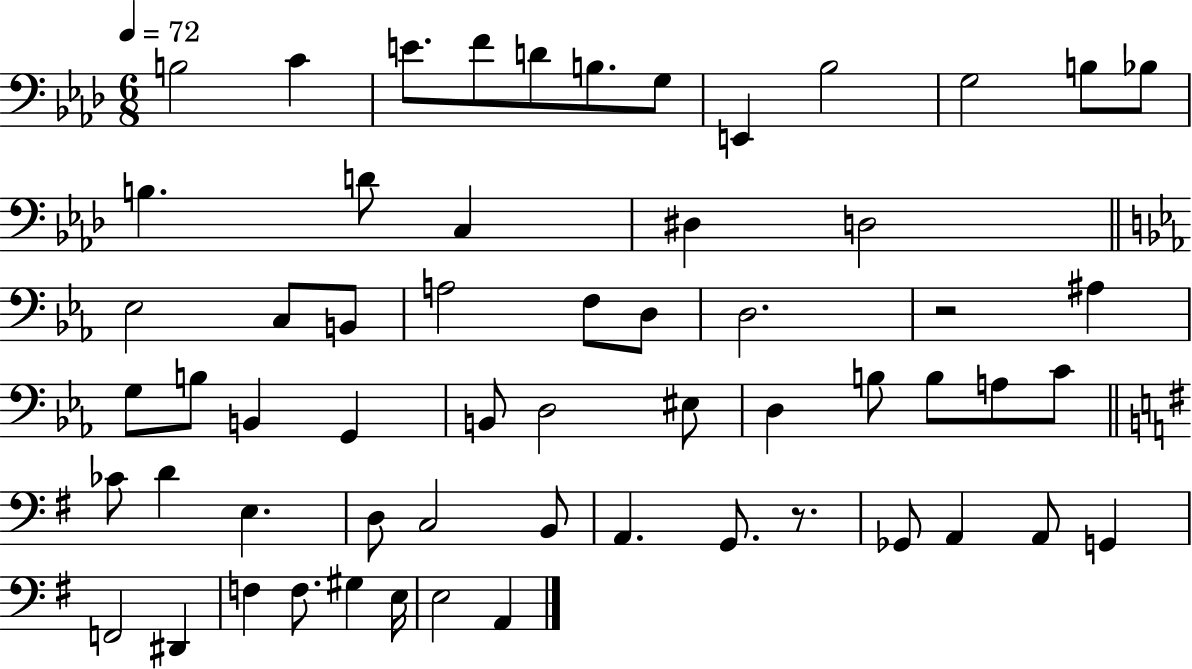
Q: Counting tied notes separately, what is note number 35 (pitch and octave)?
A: B3